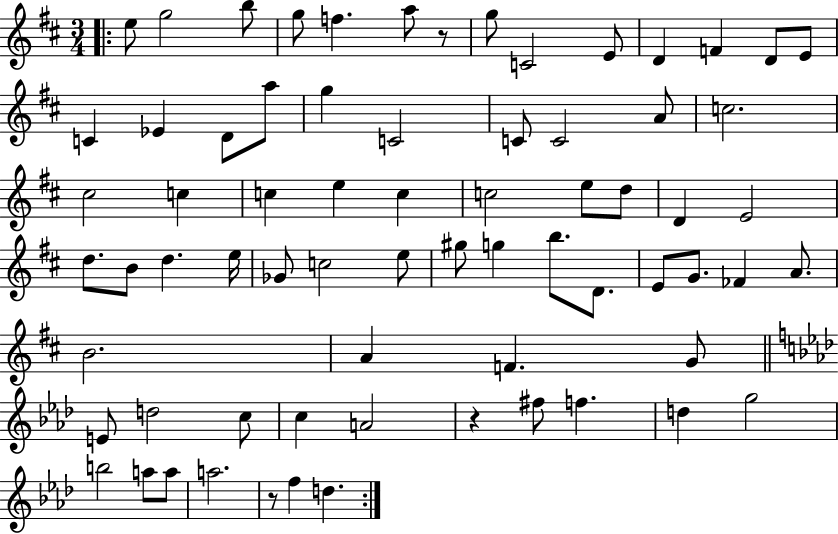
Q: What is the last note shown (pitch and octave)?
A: D5